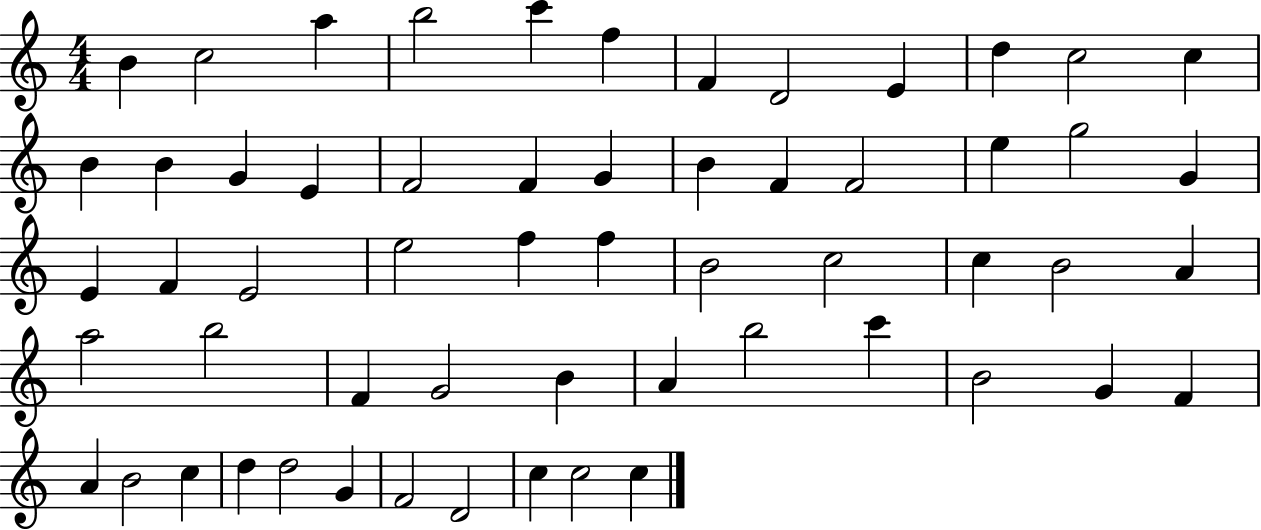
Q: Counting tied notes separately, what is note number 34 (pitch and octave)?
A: C5